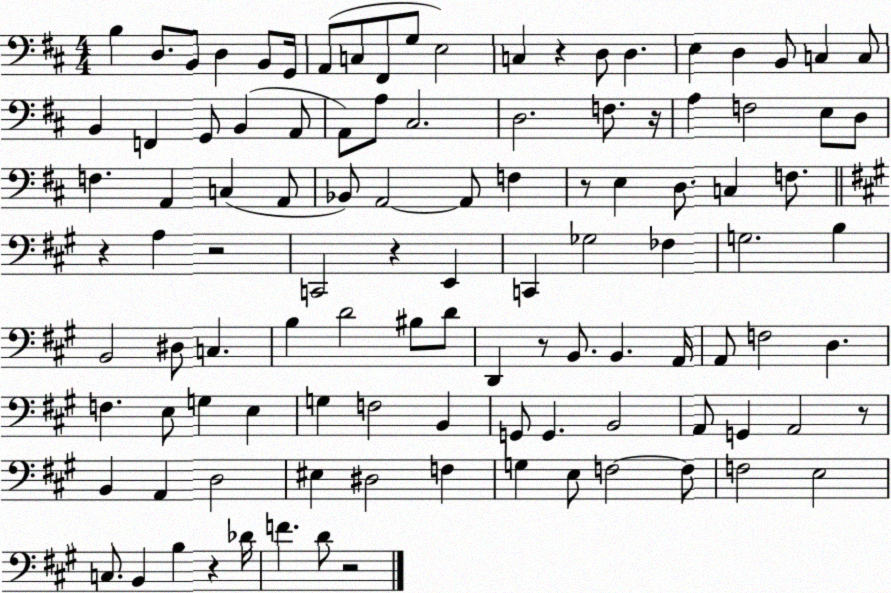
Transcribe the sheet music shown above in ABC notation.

X:1
T:
M:4/4
L:1/8
K:D clef=bass
B,2 D,3/2 B,, D,2 B,, G,,/2 | (A,, =C, F,, G, E,4) | =C,2 z2 D, D,3 | E,2 D,2 B,, =C,2 =C, |
B,,2 =F,,2 G,, (B,,2 A,, | A,,) A, C,6 | D,6 =F,3/2 z/2 | A,2 =F,4 E, D, |
=F,3 A,,2 (=C,2 A,, | _B,,) A,,4- A,, =F,2 | z E,2 D,3/2 =C,2 =F,3/2 ||
K:A clef=bass
z2 A,2 z4 | =C,,4 z2 E,,2 | =C,,2 _G,4 _F,2 | =G,6 B,2 |
B,,4 ^D, =C,3 | B,2 D4 ^B, D | D,,2 z B,,3/2 B,,3 A,,/2 | A,, =F,4 D,3 |
=F,3 E, =G,2 E,2 | =G,2 =F,4 B,,2 | =G,, =G,,3 B,,4 | A,, =G,,2 A,,4 z |
B,,2 A,,2 D,4 | ^E,2 ^D,4 =F,2 | =G,2 E, =F,4- =F, | =F,4 E,4 |
=C,3/2 B,,2 B,2 z2 _D/2 | =F3 D z4 |]